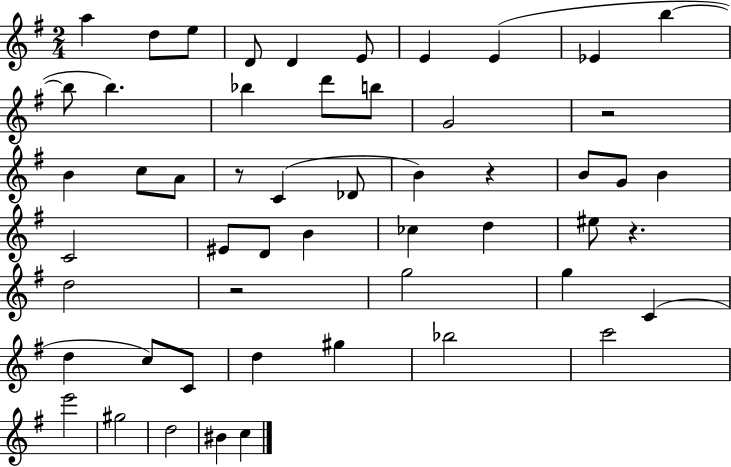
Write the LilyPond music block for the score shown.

{
  \clef treble
  \numericTimeSignature
  \time 2/4
  \key g \major
  a''4 d''8 e''8 | d'8 d'4 e'8 | e'4 e'4( | ees'4 b''4~ | \break b''8 b''4.) | bes''4 d'''8 b''8 | g'2 | r2 | \break b'4 c''8 a'8 | r8 c'4( des'8 | b'4) r4 | b'8 g'8 b'4 | \break c'2 | eis'8 d'8 b'4 | ces''4 d''4 | eis''8 r4. | \break d''2 | r2 | g''2 | g''4 c'4( | \break d''4 c''8) c'8 | d''4 gis''4 | bes''2 | c'''2 | \break e'''2 | gis''2 | d''2 | bis'4 c''4 | \break \bar "|."
}